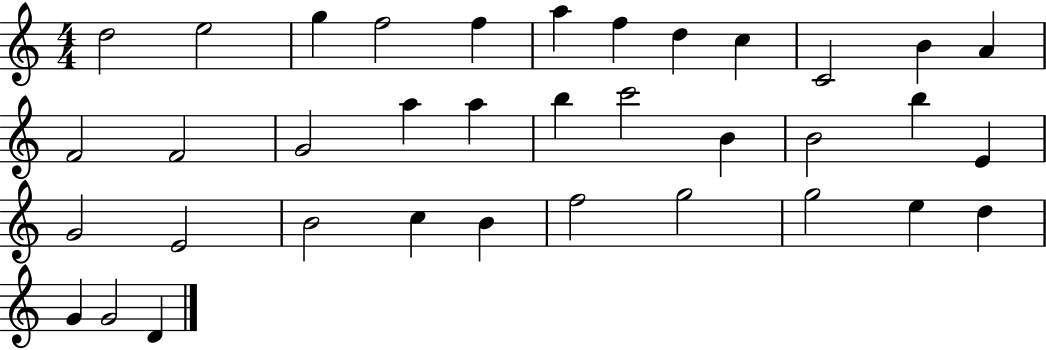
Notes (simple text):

D5/h E5/h G5/q F5/h F5/q A5/q F5/q D5/q C5/q C4/h B4/q A4/q F4/h F4/h G4/h A5/q A5/q B5/q C6/h B4/q B4/h B5/q E4/q G4/h E4/h B4/h C5/q B4/q F5/h G5/h G5/h E5/q D5/q G4/q G4/h D4/q